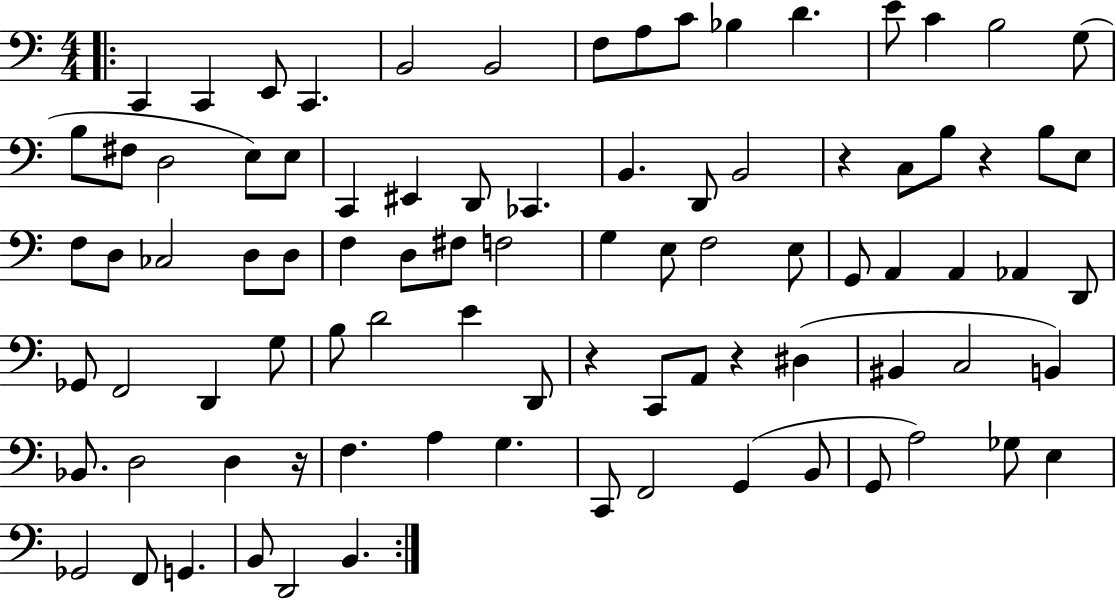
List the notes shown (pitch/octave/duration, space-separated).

C2/q C2/q E2/e C2/q. B2/h B2/h F3/e A3/e C4/e Bb3/q D4/q. E4/e C4/q B3/h G3/e B3/e F#3/e D3/h E3/e E3/e C2/q E#2/q D2/e Cb2/q. B2/q. D2/e B2/h R/q C3/e B3/e R/q B3/e E3/e F3/e D3/e Cb3/h D3/e D3/e F3/q D3/e F#3/e F3/h G3/q E3/e F3/h E3/e G2/e A2/q A2/q Ab2/q D2/e Gb2/e F2/h D2/q G3/e B3/e D4/h E4/q D2/e R/q C2/e A2/e R/q D#3/q B#2/q C3/h B2/q Bb2/e. D3/h D3/q R/s F3/q. A3/q G3/q. C2/e F2/h G2/q B2/e G2/e A3/h Gb3/e E3/q Gb2/h F2/e G2/q. B2/e D2/h B2/q.